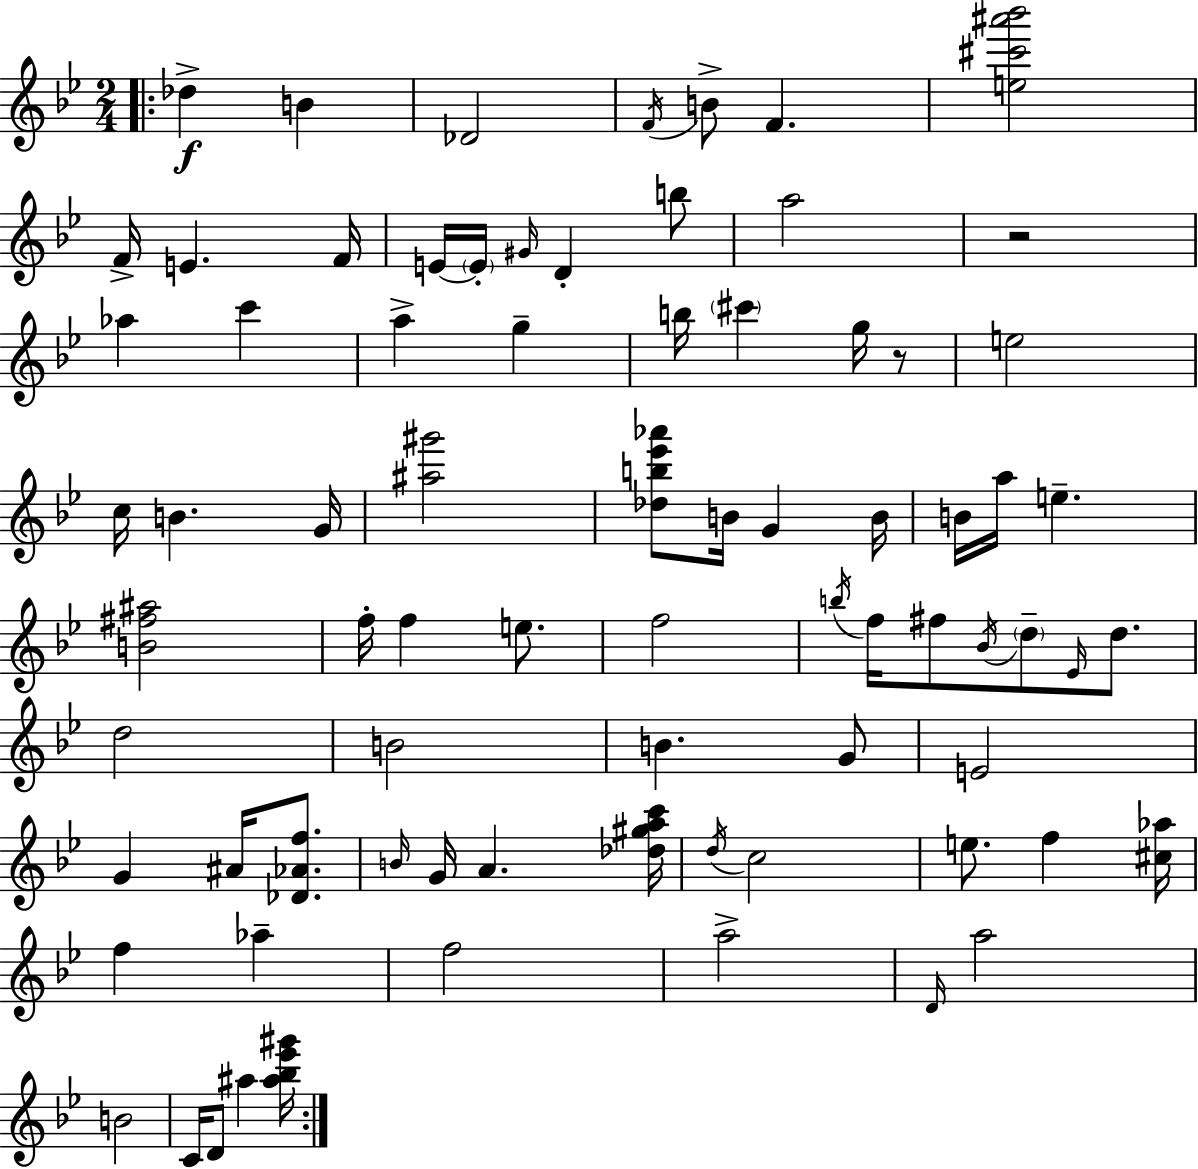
X:1
T:
M:2/4
L:1/8
K:Gm
|: !f!!accent!_d2 =B2 | _D4 | {/F/2} !accent!=B F3 | [=e^c'^a'b']4 |
!accent!F/2 =E3 F/2 | =E/2- .=E/2 {^G/2} .D2 =b | a4 | z4 |
_a2 c'2 | !accent!a2 !tenuto!g2 | =b/2 ^c'2 g/2 z | =e4 |
c/2 =B3 G/2 | [^a^g']4 | [_d=be'_a'] =B/2 G2 =B/2 | =B/2 a/2 !tenuto!=e3 |
[=B^f^a]4 | .f/2 f2 =e3/2 | f4 | {/=b/2} f/2 ^f {/_B/2} !tenuto!d {E/2} d3/2 |
d4 | =B4 | =B3 G | =E4 |
G2 ^A/2 [_D_Af]3/2 | {=B/2} G/2 A3 [_d^gac']/2 | {/d/2} c4 | =e3/2 f2 [^c_a]/2 |
f2 !tenuto!_a2 | f4 | !accent!a4 | {D/2} a4 |
=B4 | C/2 D ^a2 [^abe'^g']/2 :|